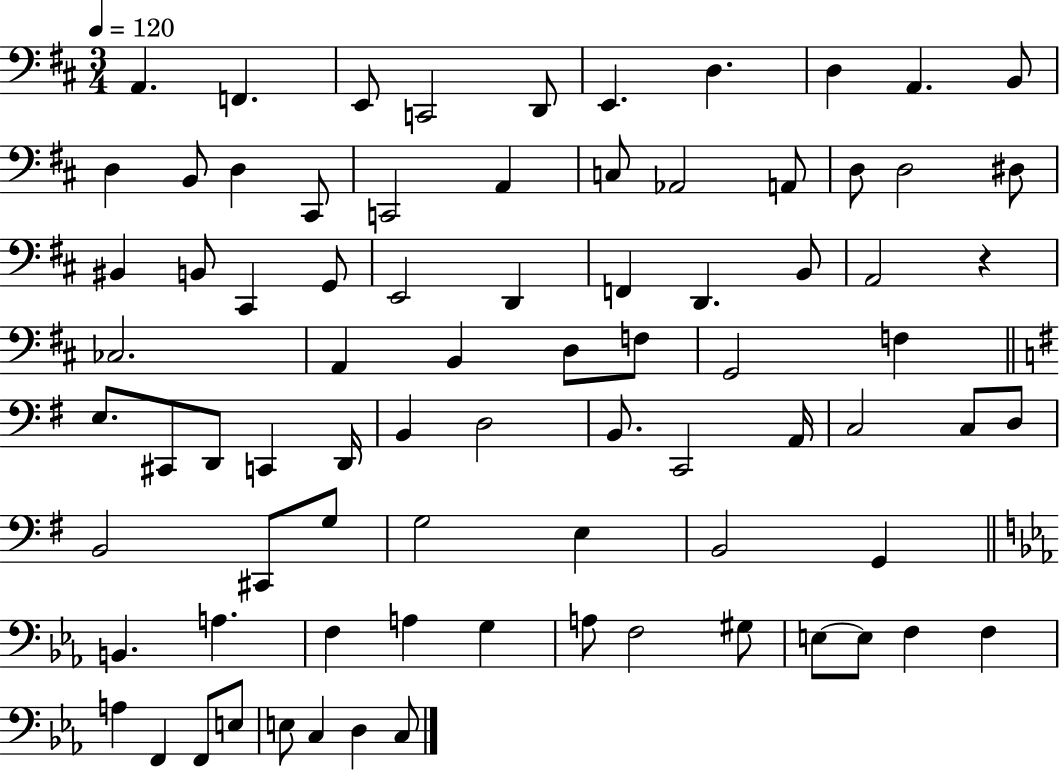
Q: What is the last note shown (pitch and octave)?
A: C3